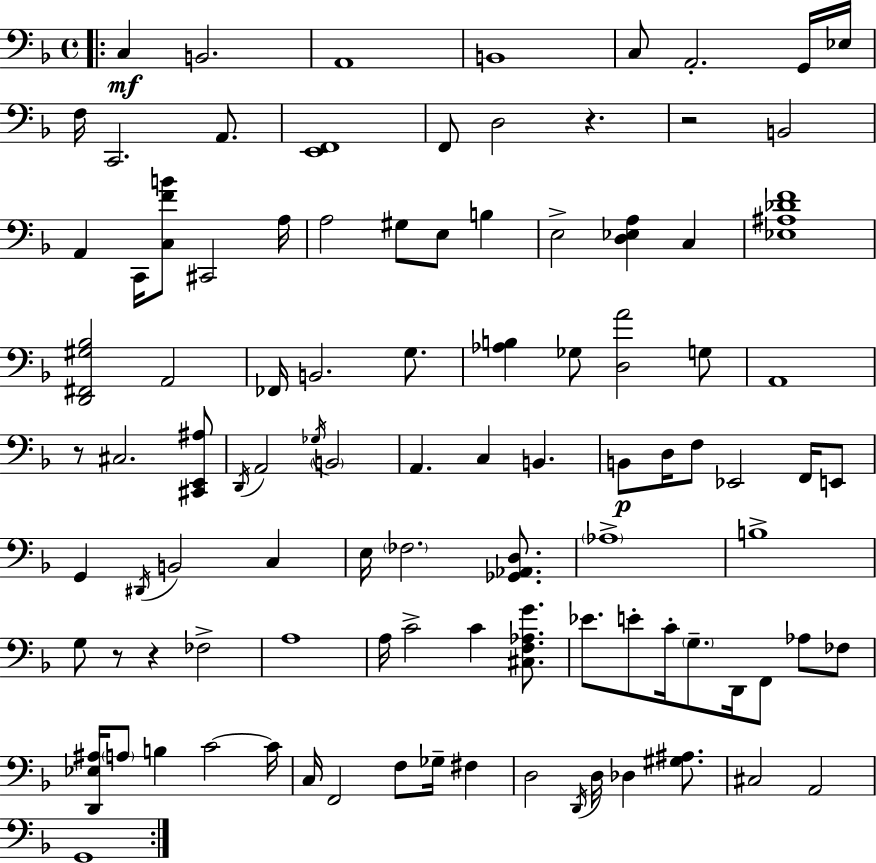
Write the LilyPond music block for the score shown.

{
  \clef bass
  \time 4/4
  \defaultTimeSignature
  \key f \major
  \repeat volta 2 { \bar ".|:" c4\mf b,2. | a,1 | b,1 | c8 a,2.-. g,16 ees16 | \break f16 c,2. a,8. | <e, f,>1 | f,8 d2 r4. | r2 b,2 | \break a,4 c,16 <c f' b'>8 cis,2 a16 | a2 gis8 e8 b4 | e2-> <d ees a>4 c4 | <ees ais des' f'>1 | \break <d, fis, gis bes>2 a,2 | fes,16 b,2. g8. | <aes b>4 ges8 <d a'>2 g8 | a,1 | \break r8 cis2. <cis, e, ais>8 | \acciaccatura { d,16 } a,2 \acciaccatura { ges16 } \parenthesize b,2 | a,4. c4 b,4. | b,8\p d16 f8 ees,2 f,16 e,8 | \break g,4 \acciaccatura { dis,16 } b,2 c4 | e16 \parenthesize fes2. <ges, aes, d>8. | \parenthesize aes1-> | b1-> | \break g8 r8 r4 fes2-> | a1 | a16 c'2-> c'4 <cis f aes g'>8. | ees'8. e'8-. c'16-. \parenthesize g8.-- d,16 f,8 aes8 fes8 | \break <d, ees ais>16 \parenthesize a8 b4 c'2~ c'16 | c16 f,2 f8 ges16-- fis4 | d2 \acciaccatura { d,16 } d16 des4 <gis ais>8. | cis2 a,2 | \break g,1 | }
}